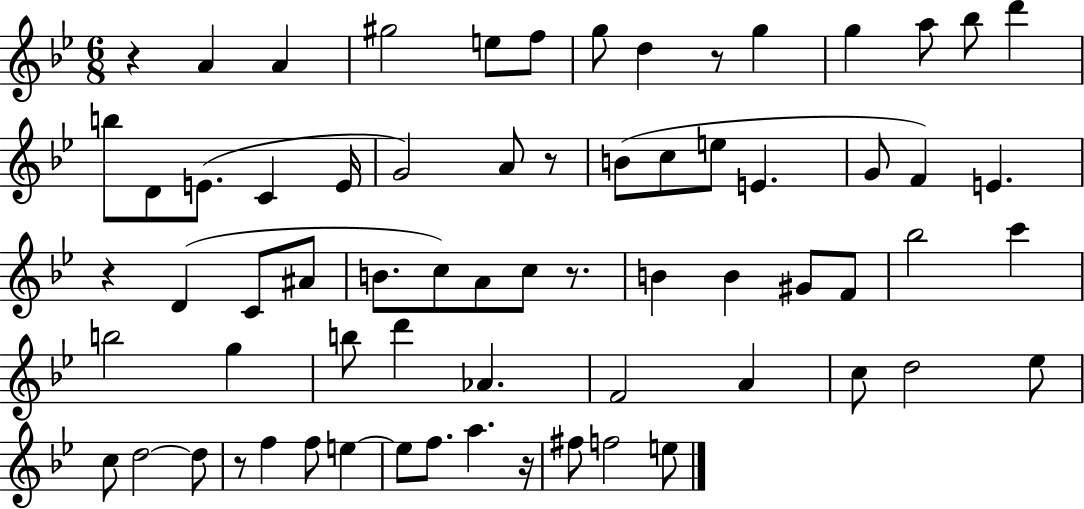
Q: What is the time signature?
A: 6/8